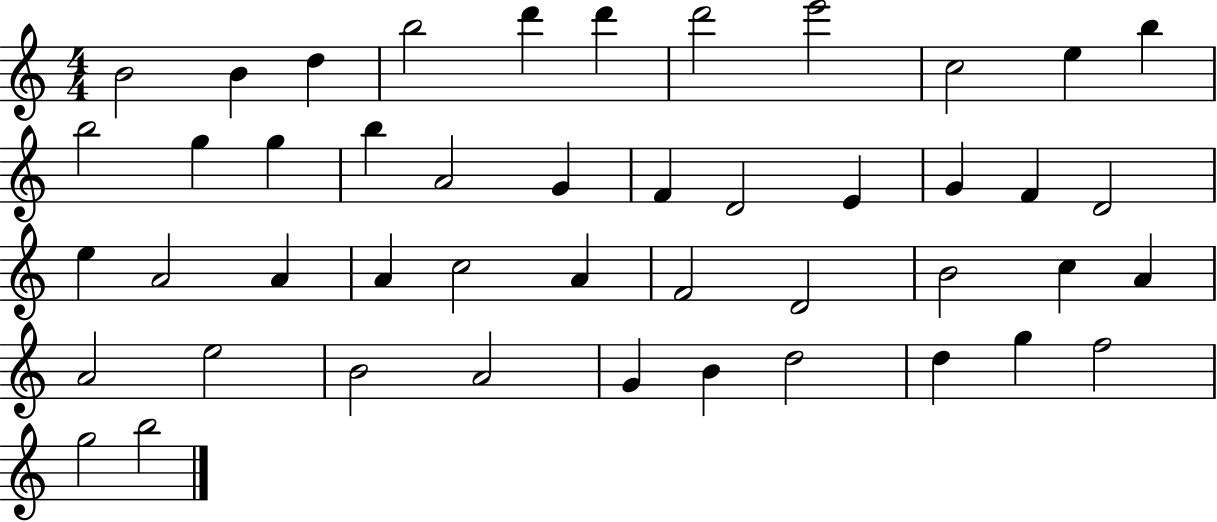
B4/h B4/q D5/q B5/h D6/q D6/q D6/h E6/h C5/h E5/q B5/q B5/h G5/q G5/q B5/q A4/h G4/q F4/q D4/h E4/q G4/q F4/q D4/h E5/q A4/h A4/q A4/q C5/h A4/q F4/h D4/h B4/h C5/q A4/q A4/h E5/h B4/h A4/h G4/q B4/q D5/h D5/q G5/q F5/h G5/h B5/h